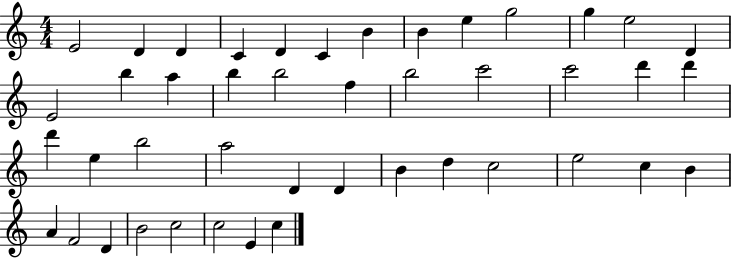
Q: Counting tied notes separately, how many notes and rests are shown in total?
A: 44